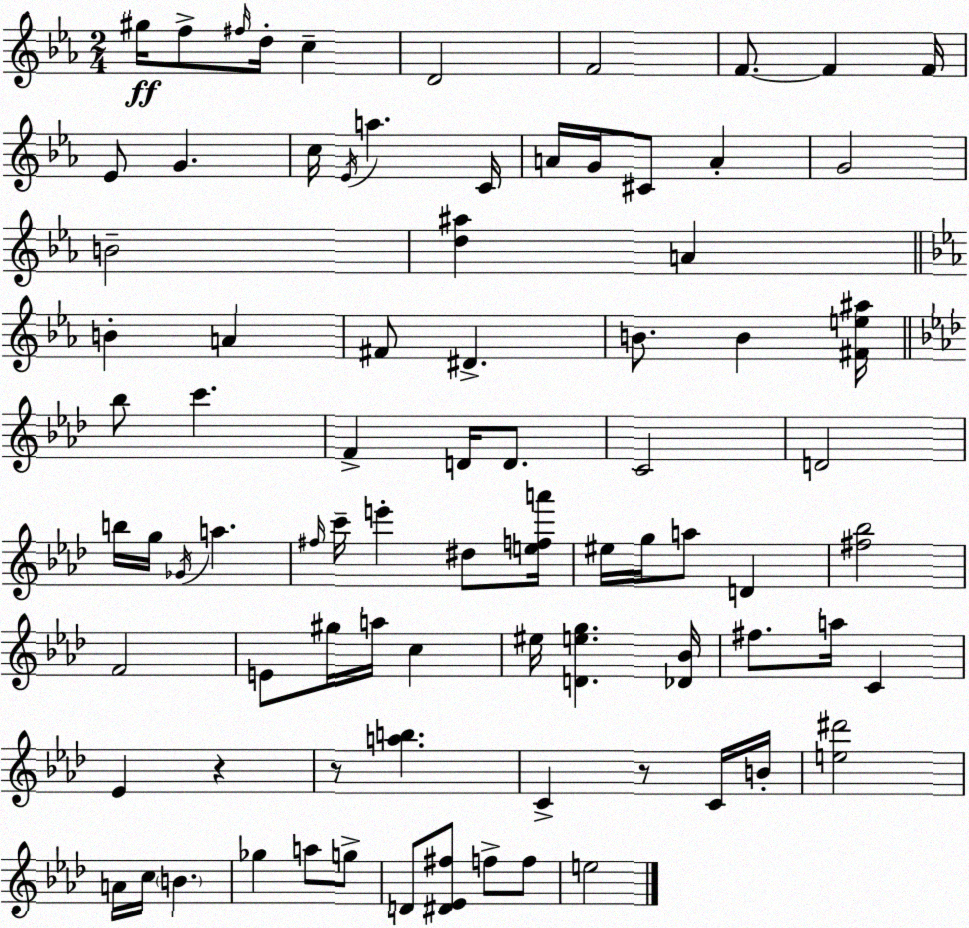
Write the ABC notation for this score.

X:1
T:
M:2/4
L:1/8
K:Cm
!ff!^g/2 !accent!f {^f/2} .d/2 !tenuto!c2 | D4 | F4 | F3/2- F2 F/2 |
E G3 | c/2 {/E/2} =a3 C/2 | =A/2 G/2 ^C .=A2 | G4 |
!tenuto!=B4 | [d^a]2 =A2 ||
K:Eb
.=B2 =A2 | ^F !accent!^D3 | =B3/2 =B2 [^F=e^a]/2 ||
K:Ab
b c'3 | !accent!F2 =D/2 =D3/2 | C4 | =D4 |
=b/2 g/2 {/_G/2} =a3 | {^f/2} !tenuto!c'/2 .=e'2 ^d [=e=f=a']/2 | ^e/2 g/2 =a =D2 | [^fb]4 |
F4 | =E ^g/2 =a/2 c2 | ^e/2 [=D=eg]3 [_DB]/2 | ^f3/2 =a/2 C2 |
E2 z2 | z [=a=b]3 | !accent!C2 z C/2 .=B/2 | [=e^d']4 |
=A/2 c/2 =B3 | _g2 =a !accent!=g | =D [^DE^f] !accent!=f =f | =e4 |]